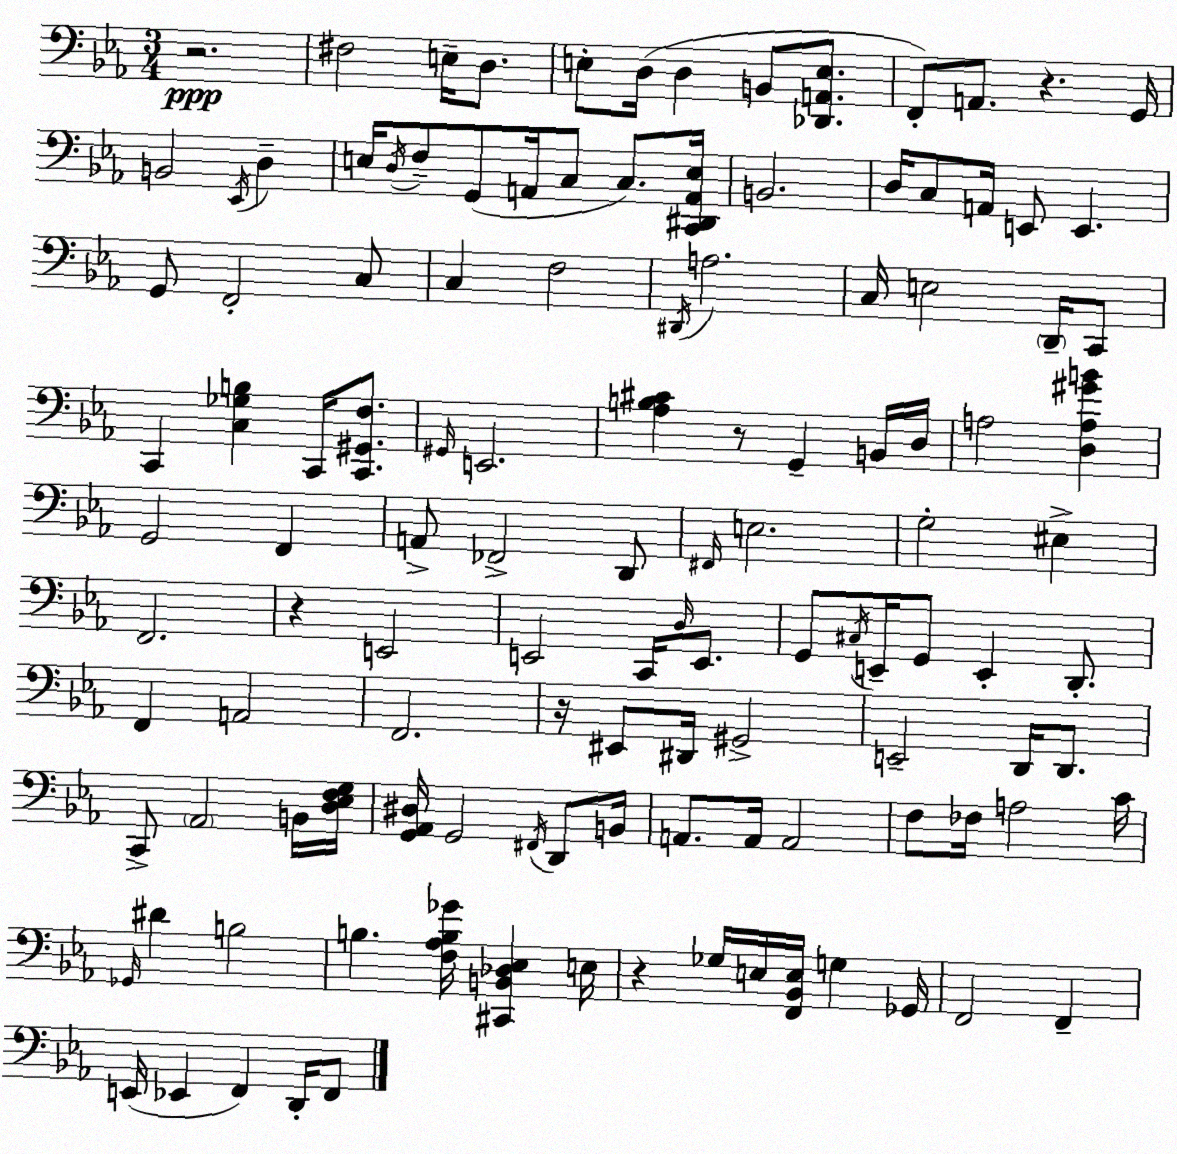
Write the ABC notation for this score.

X:1
T:
M:3/4
L:1/8
K:Eb clef=bass
!ppp!z6 | ^F,4 !tenuto!=E,/2 D,3/2 | .=E, (D,/2 D,2 =B,, [_D,,=A,,=E,]3/2 | .F,,) =A,,3/2 z3 G,,/2 |
=B,,4 {/E,,/2} !tenuto!D,2 | =E,/2 {/D,/2} !tenuto!F, (G,, =A,,/2 C, C,3/2) [C,,^D,,=A,,=E,]/2 | =B,,6 | D,/2 C, =A,,/2 =E,, =E,,3 |
G,, .F,,4 C, | C,2 F,4 | {/^D,,/2} =A,6 | C,/2 =E,4 !tenuto!D,,/2 C,, |
C,,2 [C,_G,=B,]2 C,,/2 [C,,^G,,F,]3/2 | {^G,,/2} =E,,6 | [A,=B,^C]2 z !tenuto!G,,2 =B,,/2 D,/2 | =A,4 [D,=A,^G=B]2 |
G,,4 F,,2 | !accent!=A,, !accent!_F,,4 D,, | {^F,,/2} =E,6 | .G,4 !accent!^E,2 |
F,,6 | z2 =E,,4 | =E,,4 C,,/2 {D,/2} =E,,3/2 | G,, {/^C,/2} !tenuto!=E,,/2 G,, .=E,,2 .D,,3/2 |
F,,2 =A,,4 | F,,6 | z/2 ^E,, ^D,,/2 !accent!^G,,4 | !tenuto!=E,,4 D,,/2 D,,3/2 |
!accent!C,, A,,4 =B,,/2 [D,E,F,G,]/2 | [G,,A,,^D,]/2 G,,4 {/^F,,/2} =D,, =B,,/2 | =A,,3/2 =A,,/2 =A,,4 | F, _F,/2 =A,4 C/2 |
{_G,,/2} ^D2 =B,4 | =B,3 [F,A,=B,_G]/2 [^C,,=B,,_D,E,]2 =E,/2 | z2 _G,/2 =E,/2 [F,,B,,=E,]/2 =G,2 _G,,/2 | F,,4 !tenuto!F,,2 |
(=E,,/2 _E,,2 F,,2) .D,,/2 F,, |]